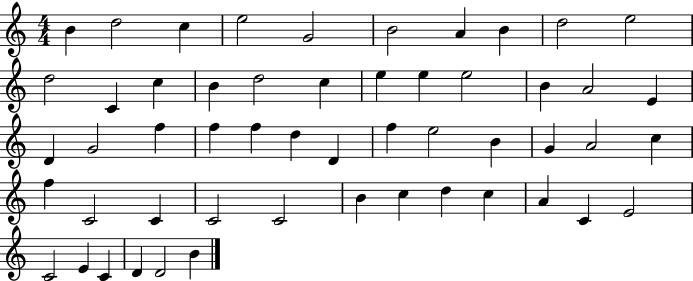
X:1
T:
M:4/4
L:1/8
K:C
B2 d4 c2 | e4 G4 | B4 A2 B2 | d4 e4 |
d4 C2 c2 | B2 d4 c2 | e2 e2 e4 | B2 A4 E2 |
D2 G4 f2 | f2 f2 d2 D2 | f2 e4 B2 | G2 A4 c2 |
f2 C4 C2 | C4 C4 | B2 c2 d2 c2 | A2 C2 E4 |
C4 E2 C2 | D2 D4 B2 |]